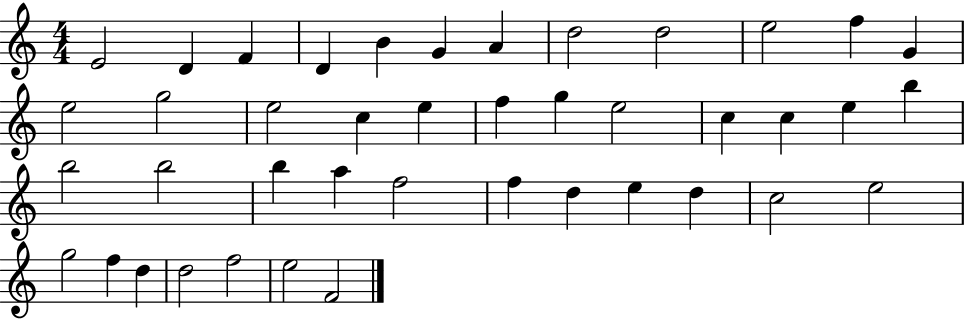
{
  \clef treble
  \numericTimeSignature
  \time 4/4
  \key c \major
  e'2 d'4 f'4 | d'4 b'4 g'4 a'4 | d''2 d''2 | e''2 f''4 g'4 | \break e''2 g''2 | e''2 c''4 e''4 | f''4 g''4 e''2 | c''4 c''4 e''4 b''4 | \break b''2 b''2 | b''4 a''4 f''2 | f''4 d''4 e''4 d''4 | c''2 e''2 | \break g''2 f''4 d''4 | d''2 f''2 | e''2 f'2 | \bar "|."
}